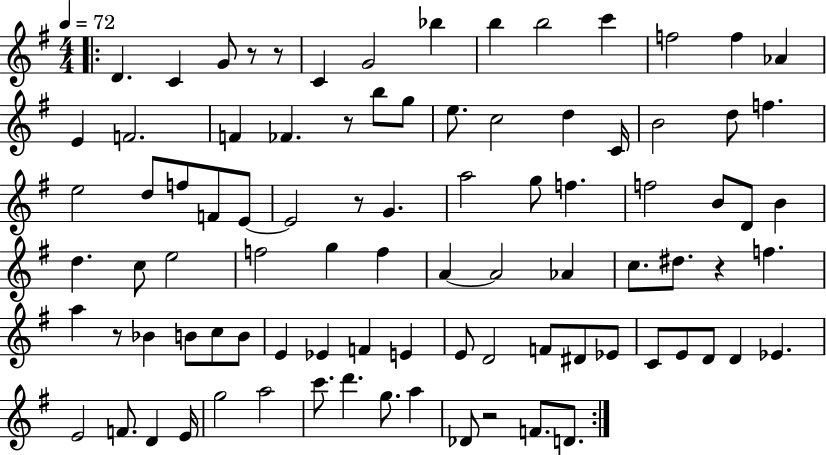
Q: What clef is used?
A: treble